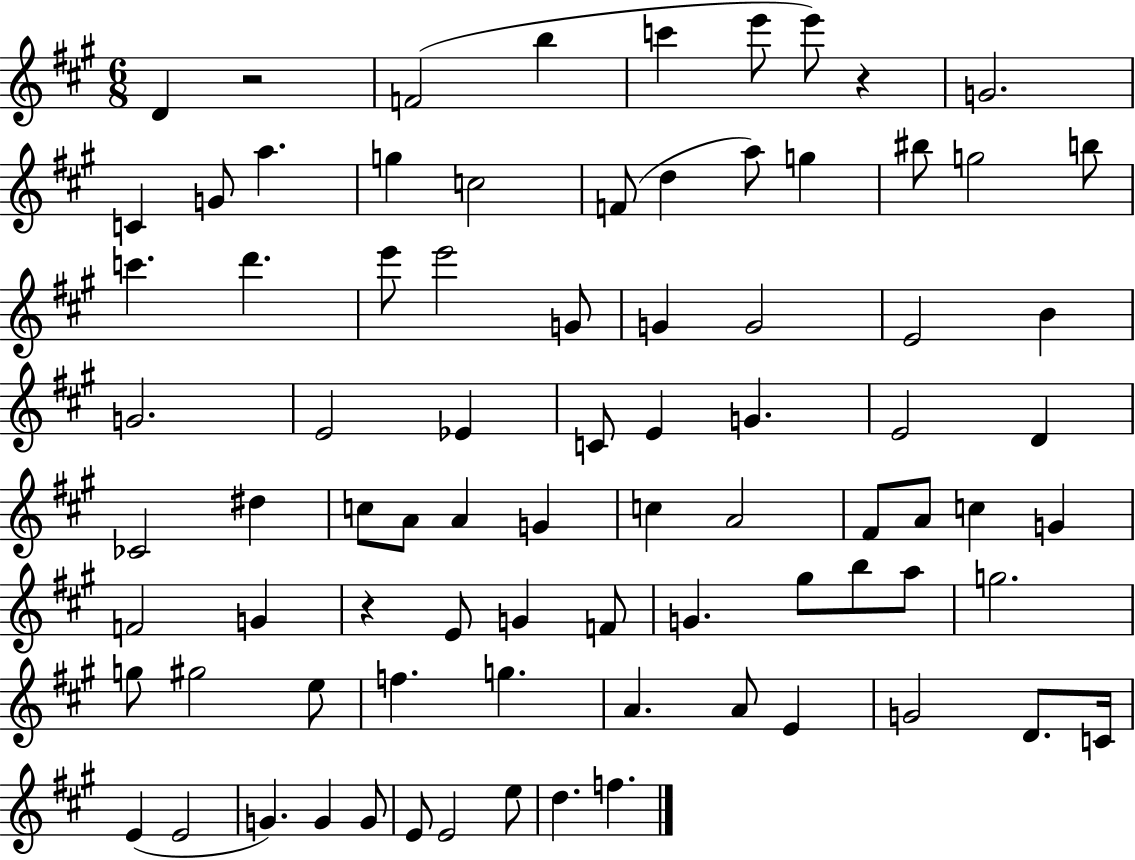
X:1
T:
M:6/8
L:1/8
K:A
D2 z4 | (=F4 b2 | =c'2 e' e') z2 | =G6 |
=C2 =G a3 | =g2 =c4 | (=F d2 a) =g2 | ^b =g4 =b |
=c'3 d'3 | e' e'4 =G | =G2 =G4 | E4 B2 |
=G6 | E4 _E2 | =C E2 =G3 | E4 D2 |
_C4 ^d2 | =c A A2 =G2 | =c2 A4 | F A =c2 =G2 |
=F4 =G2 | z2 E =G2 =F | =G3 ^g b a | =g6 |
=g ^g4 e | =f3 =g3 | A3 A E2 | =G4 D3/2 =C/2 |
(E2 E4 | =G3) =G2 =G | E E4 e | d3 =f3 |]